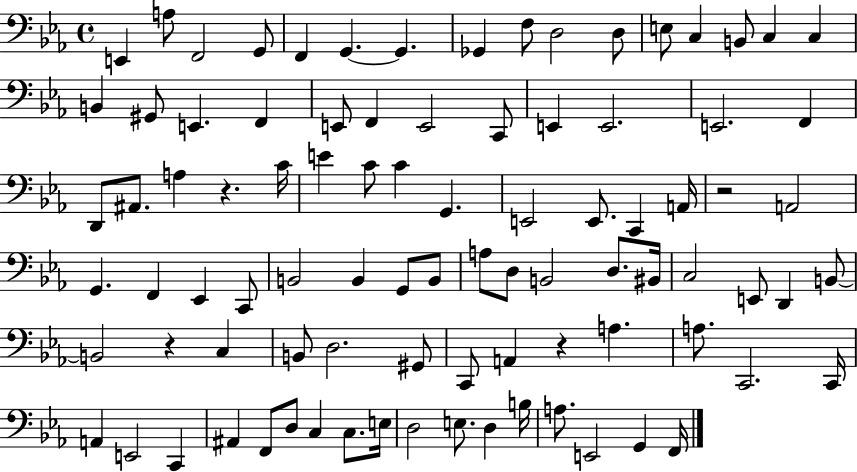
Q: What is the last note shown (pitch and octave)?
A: F2